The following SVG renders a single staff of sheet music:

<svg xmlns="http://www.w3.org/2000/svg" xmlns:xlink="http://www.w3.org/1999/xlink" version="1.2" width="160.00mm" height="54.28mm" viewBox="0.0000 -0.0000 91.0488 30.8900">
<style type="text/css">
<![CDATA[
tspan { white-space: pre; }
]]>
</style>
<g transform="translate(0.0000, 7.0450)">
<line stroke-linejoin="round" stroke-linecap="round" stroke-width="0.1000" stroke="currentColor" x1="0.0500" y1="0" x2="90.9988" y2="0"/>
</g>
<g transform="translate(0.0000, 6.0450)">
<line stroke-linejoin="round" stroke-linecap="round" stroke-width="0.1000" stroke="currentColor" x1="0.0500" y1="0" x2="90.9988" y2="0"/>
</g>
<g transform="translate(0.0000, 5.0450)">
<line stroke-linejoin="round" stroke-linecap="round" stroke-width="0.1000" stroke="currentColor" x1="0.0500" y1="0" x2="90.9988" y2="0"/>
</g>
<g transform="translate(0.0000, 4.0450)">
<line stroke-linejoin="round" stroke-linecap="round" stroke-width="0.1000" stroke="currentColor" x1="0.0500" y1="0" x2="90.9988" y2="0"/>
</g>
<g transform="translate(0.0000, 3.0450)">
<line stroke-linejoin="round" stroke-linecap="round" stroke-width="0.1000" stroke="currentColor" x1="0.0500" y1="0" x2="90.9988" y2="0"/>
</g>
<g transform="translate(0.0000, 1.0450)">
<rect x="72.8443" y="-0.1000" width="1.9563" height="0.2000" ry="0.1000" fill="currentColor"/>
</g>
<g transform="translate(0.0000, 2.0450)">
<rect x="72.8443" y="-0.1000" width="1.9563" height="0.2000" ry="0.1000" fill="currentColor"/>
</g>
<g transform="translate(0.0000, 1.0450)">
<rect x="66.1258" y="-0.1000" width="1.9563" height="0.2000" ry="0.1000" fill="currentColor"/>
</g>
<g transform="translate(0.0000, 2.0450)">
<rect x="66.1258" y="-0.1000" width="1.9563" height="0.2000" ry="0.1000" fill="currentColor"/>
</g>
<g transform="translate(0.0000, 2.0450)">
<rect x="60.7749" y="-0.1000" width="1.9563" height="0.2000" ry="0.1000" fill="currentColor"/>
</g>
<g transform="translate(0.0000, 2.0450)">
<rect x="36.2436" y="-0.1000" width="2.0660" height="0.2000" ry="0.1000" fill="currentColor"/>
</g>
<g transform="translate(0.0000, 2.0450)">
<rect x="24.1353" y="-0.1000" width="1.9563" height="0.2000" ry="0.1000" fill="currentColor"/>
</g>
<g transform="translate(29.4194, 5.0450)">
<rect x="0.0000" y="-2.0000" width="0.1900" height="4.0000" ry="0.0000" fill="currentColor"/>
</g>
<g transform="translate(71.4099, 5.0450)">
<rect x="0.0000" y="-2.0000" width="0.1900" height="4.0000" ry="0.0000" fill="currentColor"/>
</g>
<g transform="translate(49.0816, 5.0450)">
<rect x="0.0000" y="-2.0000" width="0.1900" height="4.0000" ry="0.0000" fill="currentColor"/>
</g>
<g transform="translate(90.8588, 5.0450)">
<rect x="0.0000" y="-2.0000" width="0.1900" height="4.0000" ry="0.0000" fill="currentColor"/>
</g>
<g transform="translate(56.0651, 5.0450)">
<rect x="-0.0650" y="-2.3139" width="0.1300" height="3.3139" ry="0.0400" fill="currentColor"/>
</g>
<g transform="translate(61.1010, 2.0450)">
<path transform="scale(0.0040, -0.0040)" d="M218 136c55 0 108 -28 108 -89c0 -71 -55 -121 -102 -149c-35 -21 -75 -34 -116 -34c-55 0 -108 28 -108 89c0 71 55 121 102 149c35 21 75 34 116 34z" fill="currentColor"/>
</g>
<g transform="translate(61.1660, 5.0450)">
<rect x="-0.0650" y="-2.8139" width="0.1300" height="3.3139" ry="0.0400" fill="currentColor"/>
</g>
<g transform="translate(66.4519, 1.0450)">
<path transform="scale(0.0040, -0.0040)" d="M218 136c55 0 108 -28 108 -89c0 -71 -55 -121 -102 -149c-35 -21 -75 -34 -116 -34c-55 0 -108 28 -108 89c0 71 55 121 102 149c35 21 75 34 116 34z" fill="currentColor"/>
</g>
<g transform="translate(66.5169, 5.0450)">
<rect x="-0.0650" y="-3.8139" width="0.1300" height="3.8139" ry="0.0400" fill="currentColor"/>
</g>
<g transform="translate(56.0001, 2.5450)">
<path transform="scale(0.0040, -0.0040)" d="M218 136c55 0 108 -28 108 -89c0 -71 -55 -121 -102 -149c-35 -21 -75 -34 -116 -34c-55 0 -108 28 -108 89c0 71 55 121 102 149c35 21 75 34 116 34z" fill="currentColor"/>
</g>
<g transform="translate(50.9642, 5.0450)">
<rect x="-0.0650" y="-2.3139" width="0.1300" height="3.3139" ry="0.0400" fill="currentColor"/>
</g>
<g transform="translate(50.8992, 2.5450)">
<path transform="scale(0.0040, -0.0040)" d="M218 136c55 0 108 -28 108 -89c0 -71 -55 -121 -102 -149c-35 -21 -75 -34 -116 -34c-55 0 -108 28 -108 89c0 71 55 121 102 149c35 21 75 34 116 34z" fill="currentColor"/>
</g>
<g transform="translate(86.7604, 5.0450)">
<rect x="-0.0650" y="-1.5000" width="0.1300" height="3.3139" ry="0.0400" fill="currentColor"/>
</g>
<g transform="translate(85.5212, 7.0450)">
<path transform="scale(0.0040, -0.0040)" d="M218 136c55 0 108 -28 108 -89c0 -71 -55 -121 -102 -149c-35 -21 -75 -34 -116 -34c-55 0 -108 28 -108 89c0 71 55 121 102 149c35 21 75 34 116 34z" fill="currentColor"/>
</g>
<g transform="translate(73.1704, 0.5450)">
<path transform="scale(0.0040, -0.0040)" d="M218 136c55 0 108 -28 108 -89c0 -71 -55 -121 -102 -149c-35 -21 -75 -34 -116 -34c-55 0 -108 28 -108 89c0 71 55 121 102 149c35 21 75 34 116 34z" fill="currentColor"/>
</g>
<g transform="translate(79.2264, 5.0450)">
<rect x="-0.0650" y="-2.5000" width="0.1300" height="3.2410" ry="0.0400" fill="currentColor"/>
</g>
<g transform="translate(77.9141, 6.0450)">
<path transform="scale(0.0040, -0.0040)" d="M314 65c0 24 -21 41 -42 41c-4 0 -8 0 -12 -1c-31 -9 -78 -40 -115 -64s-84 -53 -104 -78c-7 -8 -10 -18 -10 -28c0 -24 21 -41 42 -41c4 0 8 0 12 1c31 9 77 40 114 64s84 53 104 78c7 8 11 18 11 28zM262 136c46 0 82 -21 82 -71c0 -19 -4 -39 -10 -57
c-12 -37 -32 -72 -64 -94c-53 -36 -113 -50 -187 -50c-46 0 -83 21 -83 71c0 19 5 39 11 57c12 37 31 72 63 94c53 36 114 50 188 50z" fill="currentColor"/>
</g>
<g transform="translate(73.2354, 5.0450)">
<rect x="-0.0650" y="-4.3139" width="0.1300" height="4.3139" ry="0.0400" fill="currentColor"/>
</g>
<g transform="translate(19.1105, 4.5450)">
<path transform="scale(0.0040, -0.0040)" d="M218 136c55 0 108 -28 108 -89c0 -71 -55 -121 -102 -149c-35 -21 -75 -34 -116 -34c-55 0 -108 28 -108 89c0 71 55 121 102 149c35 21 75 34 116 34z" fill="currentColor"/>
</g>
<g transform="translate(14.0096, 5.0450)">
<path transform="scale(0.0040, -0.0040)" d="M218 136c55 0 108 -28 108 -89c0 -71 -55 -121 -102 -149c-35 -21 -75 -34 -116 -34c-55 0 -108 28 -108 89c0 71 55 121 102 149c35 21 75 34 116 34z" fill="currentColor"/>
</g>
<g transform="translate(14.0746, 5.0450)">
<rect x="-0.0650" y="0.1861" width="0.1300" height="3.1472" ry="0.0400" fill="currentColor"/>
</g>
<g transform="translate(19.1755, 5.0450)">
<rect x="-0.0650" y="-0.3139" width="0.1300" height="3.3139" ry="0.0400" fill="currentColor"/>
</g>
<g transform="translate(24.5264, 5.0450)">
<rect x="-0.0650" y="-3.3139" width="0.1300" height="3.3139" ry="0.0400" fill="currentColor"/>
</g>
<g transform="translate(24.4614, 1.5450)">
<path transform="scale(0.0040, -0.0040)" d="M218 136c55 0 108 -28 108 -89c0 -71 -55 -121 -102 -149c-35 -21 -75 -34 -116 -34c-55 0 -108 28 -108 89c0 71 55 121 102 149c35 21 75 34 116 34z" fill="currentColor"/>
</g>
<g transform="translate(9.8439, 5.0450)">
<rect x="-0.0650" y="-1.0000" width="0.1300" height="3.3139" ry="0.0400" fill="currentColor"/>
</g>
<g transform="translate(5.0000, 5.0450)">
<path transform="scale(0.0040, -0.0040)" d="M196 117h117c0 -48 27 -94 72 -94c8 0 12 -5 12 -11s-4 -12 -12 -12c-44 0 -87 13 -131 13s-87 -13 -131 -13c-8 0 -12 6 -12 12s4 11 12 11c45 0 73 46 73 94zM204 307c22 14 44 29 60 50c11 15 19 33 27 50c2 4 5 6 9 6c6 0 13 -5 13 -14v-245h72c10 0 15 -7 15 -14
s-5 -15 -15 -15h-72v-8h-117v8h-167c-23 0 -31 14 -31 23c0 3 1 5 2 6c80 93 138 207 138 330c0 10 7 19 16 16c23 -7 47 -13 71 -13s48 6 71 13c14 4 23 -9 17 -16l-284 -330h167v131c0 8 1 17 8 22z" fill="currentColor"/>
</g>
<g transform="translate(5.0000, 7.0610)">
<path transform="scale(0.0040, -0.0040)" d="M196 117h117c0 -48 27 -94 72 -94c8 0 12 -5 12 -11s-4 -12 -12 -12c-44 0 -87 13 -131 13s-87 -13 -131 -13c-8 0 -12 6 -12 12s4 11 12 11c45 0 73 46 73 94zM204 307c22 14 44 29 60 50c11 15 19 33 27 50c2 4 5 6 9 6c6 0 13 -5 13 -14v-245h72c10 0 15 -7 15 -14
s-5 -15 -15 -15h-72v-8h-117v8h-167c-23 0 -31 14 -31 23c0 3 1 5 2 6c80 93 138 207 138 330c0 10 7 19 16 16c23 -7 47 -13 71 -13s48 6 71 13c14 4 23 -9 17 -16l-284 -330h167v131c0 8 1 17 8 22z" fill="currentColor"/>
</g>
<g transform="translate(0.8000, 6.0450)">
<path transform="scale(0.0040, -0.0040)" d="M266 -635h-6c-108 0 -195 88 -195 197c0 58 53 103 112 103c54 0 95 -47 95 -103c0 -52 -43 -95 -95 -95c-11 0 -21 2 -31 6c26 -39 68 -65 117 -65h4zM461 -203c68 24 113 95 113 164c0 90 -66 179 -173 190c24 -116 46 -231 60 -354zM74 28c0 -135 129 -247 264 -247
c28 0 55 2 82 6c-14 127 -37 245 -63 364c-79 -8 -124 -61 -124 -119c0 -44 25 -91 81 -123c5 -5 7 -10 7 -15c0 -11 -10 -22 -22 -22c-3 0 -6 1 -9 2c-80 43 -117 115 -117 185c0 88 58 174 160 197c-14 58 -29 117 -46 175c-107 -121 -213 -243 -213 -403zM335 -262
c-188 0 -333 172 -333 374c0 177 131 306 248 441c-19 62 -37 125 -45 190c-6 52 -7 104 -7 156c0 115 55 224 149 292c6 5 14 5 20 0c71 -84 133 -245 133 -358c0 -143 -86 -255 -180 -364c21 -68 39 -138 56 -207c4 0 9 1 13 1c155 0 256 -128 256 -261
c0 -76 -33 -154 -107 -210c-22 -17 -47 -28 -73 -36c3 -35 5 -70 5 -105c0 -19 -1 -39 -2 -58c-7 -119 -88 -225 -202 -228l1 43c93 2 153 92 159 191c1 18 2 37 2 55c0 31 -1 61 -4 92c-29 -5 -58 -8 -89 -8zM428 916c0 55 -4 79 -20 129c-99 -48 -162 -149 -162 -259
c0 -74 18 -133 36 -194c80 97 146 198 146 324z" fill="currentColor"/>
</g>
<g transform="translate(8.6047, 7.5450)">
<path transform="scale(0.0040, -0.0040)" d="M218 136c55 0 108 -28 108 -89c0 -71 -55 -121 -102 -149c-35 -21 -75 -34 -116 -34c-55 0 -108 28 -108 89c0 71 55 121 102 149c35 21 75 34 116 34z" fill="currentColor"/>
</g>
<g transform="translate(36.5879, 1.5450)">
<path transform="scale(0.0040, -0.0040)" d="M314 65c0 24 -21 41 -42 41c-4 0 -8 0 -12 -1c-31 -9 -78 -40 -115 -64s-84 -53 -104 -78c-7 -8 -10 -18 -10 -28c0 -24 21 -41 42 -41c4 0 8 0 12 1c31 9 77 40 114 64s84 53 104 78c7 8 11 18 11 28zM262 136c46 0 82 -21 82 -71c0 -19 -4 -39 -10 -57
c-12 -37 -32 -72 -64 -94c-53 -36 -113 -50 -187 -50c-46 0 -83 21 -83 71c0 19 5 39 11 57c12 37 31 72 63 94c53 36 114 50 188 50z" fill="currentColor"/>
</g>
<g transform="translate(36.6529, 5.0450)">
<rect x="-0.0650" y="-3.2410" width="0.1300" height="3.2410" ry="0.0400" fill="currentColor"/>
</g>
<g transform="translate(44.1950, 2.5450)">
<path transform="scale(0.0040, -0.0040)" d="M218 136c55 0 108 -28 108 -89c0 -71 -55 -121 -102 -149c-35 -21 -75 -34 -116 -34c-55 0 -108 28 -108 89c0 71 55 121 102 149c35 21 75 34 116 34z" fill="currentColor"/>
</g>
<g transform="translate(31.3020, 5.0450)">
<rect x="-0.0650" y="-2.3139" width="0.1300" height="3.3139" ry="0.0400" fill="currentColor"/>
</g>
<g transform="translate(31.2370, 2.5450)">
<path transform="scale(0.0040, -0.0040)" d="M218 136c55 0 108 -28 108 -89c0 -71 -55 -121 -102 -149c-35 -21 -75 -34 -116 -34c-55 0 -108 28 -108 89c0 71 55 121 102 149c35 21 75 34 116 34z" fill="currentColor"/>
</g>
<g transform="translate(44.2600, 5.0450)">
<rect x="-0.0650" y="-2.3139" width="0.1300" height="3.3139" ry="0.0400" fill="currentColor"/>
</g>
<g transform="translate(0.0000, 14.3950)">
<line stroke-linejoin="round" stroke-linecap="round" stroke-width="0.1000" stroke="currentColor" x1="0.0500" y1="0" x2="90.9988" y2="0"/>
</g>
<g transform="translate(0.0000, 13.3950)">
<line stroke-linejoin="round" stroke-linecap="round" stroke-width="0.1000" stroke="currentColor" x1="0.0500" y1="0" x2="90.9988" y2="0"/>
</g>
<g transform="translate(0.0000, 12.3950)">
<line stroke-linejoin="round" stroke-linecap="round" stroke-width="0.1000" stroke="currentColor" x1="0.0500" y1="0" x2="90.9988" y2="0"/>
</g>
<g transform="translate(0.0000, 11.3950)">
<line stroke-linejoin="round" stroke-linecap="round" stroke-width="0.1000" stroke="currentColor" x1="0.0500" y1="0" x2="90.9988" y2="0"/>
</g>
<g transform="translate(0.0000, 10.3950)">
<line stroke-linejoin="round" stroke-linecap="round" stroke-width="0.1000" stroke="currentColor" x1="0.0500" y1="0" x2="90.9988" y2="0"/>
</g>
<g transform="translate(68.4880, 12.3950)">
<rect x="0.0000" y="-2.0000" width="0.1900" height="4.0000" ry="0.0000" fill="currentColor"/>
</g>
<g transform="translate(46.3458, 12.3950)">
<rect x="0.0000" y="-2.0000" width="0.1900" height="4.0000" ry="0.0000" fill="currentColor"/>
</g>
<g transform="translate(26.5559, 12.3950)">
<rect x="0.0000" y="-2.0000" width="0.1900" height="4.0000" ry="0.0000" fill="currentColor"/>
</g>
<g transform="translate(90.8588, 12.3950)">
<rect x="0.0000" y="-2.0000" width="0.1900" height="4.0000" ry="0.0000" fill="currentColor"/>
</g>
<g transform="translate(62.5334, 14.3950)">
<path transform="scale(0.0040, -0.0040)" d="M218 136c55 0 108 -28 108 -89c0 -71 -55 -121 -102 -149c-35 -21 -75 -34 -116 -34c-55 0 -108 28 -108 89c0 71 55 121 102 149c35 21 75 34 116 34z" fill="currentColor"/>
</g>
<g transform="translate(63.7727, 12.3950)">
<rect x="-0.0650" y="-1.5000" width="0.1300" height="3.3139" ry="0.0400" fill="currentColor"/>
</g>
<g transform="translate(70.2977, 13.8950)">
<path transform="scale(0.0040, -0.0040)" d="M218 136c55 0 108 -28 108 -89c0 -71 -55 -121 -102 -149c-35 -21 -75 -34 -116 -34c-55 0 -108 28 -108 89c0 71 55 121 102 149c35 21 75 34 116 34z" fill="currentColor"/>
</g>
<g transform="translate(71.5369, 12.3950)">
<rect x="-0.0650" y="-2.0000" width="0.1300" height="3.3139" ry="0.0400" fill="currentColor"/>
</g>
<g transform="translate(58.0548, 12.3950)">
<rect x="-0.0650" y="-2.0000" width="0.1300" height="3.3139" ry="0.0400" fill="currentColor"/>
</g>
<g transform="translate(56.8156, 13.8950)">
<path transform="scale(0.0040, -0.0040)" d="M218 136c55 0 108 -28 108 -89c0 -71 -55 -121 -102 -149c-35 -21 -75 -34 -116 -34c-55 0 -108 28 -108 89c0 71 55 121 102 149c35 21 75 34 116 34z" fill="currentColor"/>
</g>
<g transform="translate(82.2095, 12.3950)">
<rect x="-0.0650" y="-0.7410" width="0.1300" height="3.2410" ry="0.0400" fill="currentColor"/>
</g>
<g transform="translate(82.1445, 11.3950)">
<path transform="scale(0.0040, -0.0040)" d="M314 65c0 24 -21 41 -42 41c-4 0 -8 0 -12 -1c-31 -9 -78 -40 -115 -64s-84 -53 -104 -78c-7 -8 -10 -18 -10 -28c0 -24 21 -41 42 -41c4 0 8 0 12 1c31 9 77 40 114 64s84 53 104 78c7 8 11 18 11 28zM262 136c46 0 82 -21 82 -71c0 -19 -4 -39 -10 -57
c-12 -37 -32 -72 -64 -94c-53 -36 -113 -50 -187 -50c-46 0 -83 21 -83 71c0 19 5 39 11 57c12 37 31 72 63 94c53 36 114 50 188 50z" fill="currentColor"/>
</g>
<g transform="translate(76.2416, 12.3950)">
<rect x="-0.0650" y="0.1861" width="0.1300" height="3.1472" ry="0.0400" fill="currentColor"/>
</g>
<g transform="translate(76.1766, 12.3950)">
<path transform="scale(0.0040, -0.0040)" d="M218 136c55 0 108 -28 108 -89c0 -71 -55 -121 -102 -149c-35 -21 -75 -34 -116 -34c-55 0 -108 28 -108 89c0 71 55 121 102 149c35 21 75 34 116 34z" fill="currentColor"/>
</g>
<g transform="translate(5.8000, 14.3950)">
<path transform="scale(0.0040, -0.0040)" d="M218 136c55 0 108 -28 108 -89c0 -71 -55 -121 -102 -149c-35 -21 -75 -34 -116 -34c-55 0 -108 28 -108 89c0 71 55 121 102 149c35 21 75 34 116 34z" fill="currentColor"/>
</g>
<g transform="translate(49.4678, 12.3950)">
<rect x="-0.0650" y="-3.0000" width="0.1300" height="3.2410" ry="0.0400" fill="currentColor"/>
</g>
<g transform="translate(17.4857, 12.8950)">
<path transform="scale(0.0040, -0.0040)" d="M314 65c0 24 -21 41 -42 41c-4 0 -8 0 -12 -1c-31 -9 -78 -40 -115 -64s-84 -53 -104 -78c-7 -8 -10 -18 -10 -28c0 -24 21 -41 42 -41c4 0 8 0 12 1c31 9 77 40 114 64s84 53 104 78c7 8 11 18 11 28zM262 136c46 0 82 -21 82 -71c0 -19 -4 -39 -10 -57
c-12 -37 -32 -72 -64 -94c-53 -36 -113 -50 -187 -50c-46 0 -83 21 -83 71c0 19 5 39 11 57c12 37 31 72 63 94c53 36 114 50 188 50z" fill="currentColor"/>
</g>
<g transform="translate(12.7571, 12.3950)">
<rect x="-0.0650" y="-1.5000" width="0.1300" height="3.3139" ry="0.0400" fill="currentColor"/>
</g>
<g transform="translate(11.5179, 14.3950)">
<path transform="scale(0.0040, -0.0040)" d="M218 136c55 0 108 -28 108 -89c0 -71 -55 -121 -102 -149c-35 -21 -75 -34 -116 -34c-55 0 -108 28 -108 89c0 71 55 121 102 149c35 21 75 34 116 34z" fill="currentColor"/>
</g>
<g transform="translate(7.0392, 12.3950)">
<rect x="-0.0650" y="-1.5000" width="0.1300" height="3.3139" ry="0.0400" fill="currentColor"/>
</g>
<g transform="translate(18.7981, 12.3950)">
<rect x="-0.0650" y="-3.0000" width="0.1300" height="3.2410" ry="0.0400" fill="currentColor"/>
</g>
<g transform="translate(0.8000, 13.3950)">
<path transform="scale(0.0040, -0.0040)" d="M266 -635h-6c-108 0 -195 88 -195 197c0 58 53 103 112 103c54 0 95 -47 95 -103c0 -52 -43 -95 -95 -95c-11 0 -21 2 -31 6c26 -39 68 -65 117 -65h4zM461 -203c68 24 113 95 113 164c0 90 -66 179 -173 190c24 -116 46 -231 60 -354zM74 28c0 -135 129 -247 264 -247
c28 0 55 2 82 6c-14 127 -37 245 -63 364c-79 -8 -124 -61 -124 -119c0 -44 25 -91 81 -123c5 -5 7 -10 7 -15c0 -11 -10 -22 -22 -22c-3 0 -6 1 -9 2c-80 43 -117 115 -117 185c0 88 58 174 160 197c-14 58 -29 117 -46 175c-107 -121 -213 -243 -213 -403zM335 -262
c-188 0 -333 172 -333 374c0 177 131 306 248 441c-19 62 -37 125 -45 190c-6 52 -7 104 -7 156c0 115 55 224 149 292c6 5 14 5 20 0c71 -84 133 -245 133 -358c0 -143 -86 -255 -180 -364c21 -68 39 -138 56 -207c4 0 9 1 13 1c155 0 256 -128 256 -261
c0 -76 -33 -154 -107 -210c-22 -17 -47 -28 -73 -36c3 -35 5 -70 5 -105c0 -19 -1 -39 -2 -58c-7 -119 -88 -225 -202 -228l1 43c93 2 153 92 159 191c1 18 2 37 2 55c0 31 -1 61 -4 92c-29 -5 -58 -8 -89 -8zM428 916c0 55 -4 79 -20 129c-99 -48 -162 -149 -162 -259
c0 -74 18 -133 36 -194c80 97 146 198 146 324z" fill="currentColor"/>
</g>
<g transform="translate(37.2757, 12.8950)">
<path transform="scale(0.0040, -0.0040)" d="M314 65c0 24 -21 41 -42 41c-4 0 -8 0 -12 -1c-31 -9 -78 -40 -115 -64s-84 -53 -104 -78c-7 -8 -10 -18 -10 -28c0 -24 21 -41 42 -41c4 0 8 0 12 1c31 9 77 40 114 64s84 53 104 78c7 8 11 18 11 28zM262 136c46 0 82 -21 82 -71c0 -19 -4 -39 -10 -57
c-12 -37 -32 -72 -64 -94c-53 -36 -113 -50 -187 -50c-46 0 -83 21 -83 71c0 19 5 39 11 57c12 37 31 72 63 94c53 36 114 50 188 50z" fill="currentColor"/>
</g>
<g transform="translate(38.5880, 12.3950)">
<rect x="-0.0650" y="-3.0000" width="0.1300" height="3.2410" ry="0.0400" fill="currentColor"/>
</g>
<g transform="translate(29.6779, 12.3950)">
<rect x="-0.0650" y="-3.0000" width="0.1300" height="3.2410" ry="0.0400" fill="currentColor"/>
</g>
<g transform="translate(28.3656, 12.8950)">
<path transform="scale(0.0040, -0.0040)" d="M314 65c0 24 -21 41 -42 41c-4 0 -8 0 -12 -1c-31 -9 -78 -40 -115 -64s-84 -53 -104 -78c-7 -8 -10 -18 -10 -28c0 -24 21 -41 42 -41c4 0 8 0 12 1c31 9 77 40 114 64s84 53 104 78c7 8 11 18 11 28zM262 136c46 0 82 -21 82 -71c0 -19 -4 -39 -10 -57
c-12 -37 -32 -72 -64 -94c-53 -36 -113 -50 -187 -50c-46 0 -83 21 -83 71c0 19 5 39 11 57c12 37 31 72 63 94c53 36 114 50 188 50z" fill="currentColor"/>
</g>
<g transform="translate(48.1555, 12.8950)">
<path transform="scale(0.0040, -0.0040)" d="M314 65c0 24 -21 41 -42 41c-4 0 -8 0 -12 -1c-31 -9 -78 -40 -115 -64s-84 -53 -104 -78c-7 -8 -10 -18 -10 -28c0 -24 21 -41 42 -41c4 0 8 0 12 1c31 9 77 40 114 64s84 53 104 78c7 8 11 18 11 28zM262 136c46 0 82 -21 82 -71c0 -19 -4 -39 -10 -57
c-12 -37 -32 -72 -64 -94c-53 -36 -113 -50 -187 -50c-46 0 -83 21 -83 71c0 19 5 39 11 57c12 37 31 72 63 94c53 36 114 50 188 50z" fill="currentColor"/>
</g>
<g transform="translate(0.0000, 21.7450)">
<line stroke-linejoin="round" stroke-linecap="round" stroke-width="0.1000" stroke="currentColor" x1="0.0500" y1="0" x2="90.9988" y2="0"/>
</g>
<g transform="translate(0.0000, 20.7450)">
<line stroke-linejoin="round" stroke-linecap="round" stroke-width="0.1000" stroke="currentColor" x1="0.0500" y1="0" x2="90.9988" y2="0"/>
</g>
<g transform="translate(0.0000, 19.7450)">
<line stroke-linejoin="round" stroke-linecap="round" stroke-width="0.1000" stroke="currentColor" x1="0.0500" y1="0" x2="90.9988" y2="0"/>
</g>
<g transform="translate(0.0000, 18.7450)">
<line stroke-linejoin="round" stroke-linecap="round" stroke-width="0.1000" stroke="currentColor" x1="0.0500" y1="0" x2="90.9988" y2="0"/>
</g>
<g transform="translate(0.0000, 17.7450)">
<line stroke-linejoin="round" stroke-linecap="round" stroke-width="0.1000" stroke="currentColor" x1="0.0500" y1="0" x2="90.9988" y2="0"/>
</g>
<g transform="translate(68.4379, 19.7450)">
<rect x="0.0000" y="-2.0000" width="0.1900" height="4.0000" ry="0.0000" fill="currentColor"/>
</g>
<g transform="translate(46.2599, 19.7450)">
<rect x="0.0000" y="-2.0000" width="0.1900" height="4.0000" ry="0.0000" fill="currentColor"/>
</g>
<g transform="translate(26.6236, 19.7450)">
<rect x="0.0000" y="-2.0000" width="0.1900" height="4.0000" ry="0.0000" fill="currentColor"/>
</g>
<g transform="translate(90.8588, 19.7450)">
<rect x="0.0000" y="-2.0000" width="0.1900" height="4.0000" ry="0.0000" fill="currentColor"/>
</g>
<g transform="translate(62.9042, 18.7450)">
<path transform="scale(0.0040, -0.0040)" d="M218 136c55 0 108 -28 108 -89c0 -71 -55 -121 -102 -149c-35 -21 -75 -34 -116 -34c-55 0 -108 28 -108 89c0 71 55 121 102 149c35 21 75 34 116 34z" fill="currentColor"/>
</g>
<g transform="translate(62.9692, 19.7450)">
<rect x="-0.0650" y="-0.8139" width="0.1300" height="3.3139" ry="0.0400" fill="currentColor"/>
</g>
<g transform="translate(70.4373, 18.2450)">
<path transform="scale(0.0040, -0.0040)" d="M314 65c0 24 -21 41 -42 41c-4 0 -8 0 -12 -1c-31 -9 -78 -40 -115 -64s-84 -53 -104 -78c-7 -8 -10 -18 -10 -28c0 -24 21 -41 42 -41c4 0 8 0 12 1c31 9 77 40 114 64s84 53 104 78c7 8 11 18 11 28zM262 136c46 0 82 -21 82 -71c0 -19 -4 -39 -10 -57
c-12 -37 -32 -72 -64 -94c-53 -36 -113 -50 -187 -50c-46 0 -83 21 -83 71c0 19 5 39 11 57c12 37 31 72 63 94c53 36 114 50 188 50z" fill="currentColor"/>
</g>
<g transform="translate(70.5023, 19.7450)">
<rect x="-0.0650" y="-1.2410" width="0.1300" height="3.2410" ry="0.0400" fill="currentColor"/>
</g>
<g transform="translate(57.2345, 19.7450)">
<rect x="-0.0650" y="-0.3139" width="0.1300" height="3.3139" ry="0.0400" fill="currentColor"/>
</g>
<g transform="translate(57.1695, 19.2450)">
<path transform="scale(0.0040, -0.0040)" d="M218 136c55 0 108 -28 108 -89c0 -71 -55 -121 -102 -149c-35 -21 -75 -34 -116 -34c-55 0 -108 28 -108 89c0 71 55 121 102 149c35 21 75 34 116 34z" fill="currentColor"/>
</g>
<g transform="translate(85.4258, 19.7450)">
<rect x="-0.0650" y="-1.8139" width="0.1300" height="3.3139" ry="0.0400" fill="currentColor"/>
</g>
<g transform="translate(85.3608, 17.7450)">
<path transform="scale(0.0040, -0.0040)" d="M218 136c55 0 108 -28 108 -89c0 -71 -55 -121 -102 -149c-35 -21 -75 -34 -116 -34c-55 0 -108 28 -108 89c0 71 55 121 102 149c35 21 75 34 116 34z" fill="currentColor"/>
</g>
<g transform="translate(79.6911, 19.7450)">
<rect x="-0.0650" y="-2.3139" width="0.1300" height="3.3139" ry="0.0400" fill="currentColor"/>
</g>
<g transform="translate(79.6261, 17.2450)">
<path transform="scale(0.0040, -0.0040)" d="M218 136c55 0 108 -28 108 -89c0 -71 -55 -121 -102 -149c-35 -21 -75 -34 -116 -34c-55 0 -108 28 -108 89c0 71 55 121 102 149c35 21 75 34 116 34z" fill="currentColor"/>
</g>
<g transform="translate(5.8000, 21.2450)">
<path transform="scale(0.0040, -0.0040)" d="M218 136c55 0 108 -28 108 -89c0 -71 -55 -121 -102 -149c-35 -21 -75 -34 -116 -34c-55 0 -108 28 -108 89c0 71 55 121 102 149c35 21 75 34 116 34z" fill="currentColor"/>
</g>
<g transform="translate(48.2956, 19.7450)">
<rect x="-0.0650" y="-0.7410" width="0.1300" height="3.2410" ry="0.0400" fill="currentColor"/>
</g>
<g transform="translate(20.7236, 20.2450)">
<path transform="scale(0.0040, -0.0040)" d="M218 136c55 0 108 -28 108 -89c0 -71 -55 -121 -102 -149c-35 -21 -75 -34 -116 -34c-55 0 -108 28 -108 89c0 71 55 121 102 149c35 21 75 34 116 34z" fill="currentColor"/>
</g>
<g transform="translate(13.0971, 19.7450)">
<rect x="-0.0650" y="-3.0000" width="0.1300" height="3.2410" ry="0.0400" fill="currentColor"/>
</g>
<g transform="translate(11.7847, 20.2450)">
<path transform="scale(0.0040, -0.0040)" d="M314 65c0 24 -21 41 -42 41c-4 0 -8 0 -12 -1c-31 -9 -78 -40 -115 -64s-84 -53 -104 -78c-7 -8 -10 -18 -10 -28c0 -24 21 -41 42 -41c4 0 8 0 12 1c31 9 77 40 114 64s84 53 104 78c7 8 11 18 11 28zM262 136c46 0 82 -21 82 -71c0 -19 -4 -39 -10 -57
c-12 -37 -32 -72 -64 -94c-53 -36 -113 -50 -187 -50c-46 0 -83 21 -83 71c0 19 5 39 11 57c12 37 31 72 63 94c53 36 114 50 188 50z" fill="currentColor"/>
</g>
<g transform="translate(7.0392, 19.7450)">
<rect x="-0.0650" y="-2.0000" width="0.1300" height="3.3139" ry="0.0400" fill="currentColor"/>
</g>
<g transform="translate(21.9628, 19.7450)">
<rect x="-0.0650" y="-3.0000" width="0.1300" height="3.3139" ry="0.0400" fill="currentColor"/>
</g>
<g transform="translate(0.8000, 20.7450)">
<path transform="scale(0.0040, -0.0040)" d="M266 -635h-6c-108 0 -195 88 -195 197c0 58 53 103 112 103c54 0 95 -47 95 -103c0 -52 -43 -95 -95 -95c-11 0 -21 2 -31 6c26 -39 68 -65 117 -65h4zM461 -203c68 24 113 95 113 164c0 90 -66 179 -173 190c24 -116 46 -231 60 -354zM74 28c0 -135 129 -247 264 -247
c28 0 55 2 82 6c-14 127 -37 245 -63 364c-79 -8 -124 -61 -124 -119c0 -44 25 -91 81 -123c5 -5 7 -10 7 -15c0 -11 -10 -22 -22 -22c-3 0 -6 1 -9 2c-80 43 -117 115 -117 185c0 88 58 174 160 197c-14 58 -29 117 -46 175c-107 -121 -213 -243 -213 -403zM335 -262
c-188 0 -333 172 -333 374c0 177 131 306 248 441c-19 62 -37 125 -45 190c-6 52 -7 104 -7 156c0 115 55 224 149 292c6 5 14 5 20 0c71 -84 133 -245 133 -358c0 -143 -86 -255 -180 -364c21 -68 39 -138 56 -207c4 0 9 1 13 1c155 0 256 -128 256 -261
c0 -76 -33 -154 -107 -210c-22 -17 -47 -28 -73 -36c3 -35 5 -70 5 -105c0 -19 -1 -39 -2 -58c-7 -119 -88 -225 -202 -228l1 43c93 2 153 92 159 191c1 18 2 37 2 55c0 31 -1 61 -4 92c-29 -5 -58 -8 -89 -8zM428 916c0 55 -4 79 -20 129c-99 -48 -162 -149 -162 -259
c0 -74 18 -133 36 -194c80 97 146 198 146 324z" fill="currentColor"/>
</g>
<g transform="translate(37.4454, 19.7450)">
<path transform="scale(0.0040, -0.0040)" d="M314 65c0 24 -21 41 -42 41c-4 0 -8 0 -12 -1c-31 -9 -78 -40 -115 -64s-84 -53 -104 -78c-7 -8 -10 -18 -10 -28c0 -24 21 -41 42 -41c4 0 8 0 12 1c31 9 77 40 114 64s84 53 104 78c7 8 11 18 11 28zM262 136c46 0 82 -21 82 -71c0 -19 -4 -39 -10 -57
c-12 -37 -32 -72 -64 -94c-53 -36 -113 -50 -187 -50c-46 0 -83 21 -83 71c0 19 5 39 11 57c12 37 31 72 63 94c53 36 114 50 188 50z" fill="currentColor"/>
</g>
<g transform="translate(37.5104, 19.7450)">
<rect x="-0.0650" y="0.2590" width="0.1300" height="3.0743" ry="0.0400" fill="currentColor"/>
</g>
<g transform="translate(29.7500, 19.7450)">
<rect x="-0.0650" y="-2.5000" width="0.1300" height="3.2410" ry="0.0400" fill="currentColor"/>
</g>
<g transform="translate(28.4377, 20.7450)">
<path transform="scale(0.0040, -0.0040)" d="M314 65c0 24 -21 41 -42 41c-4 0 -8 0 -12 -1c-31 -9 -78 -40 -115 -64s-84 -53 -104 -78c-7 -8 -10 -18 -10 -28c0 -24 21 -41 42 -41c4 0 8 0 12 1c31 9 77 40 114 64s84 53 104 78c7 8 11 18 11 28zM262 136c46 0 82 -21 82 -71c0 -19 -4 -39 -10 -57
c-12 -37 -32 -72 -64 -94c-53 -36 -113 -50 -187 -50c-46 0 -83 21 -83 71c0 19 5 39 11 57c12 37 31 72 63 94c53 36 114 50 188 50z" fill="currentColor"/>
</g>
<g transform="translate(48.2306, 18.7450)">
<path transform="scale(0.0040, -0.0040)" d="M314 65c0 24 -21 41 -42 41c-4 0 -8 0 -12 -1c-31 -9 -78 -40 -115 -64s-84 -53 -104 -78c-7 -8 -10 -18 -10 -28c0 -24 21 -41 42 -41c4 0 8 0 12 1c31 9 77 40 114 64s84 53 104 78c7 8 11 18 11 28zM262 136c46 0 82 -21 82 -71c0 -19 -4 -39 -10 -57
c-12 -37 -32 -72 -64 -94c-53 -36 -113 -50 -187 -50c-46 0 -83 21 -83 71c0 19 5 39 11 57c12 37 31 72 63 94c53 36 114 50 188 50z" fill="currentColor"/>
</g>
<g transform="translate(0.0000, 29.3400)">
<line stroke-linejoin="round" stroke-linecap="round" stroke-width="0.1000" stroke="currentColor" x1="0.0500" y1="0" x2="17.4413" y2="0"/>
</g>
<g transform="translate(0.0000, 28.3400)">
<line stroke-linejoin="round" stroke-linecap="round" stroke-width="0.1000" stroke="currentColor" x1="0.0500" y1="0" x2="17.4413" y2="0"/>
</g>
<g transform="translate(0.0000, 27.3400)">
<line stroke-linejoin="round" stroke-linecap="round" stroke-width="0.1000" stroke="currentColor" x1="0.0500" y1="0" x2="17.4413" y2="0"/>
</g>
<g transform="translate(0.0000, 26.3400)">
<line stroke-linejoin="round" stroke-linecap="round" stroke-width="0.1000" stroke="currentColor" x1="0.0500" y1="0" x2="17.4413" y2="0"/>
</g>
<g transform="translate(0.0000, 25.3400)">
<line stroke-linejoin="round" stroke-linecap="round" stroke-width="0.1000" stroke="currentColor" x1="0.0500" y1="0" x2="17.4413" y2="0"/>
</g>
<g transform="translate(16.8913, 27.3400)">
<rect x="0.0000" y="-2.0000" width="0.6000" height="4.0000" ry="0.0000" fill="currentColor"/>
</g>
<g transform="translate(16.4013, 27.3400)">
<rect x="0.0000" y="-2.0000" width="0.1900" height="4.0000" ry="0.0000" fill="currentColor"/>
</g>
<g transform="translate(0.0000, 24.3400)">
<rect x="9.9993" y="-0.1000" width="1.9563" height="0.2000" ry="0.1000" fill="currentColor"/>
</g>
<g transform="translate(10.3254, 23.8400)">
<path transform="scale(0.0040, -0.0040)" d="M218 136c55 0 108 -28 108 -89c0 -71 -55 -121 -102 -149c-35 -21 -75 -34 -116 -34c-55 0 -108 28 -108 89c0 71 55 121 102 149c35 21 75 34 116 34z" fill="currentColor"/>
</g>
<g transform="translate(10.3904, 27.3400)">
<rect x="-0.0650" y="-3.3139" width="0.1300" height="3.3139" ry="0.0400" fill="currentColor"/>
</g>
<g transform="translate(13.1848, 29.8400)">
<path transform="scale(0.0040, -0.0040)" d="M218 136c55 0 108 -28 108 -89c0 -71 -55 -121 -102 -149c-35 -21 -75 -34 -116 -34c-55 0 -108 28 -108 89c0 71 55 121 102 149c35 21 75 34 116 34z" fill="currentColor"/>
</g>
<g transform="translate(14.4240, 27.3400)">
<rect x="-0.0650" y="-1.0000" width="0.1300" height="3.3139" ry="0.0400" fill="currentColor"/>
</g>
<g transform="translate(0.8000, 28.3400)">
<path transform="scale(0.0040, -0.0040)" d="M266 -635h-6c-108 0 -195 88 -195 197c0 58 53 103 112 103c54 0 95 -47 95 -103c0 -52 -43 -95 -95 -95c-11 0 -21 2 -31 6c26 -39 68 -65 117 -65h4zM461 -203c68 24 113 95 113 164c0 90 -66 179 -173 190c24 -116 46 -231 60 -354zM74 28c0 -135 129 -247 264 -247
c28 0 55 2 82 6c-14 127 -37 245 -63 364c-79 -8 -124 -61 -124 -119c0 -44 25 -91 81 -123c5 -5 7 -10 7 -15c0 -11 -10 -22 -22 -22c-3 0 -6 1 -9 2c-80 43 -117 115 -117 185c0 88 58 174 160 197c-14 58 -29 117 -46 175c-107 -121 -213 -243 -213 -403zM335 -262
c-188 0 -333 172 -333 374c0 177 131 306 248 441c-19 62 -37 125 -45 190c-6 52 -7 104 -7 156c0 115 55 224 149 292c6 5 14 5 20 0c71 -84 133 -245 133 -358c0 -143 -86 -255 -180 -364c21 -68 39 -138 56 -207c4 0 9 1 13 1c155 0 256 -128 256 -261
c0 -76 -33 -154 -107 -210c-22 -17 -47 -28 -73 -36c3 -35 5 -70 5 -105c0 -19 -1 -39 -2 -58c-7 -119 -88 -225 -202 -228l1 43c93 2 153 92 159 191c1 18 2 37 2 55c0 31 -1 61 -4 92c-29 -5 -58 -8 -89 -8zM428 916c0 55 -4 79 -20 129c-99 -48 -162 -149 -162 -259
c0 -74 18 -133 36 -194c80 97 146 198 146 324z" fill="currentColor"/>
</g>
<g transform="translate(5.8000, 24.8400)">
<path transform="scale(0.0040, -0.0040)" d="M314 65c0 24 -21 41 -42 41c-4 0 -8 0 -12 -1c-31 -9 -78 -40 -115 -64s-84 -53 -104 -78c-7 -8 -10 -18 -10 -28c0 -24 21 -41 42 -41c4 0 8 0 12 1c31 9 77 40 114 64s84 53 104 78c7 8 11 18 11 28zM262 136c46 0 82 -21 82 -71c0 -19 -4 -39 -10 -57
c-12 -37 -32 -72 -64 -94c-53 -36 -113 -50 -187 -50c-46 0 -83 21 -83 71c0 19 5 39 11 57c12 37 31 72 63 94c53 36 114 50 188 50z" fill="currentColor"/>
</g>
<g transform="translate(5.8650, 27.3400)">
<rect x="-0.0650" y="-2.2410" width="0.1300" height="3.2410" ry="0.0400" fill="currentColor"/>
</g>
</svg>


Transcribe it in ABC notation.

X:1
T:
M:4/4
L:1/8
K:C
D2 B2 c2 b2 | g2 b4 g2 | g2 g2 a2 c'2 | d'2 G4 E2 |
E2 E2 A4 | A4 A4 | A4 F2 E2 | F2 B2 d4 |
F2 A4 A2 | G4 B4 | d4 c2 d2 | e4 g2 f2 |
g4 b2 D2 |]